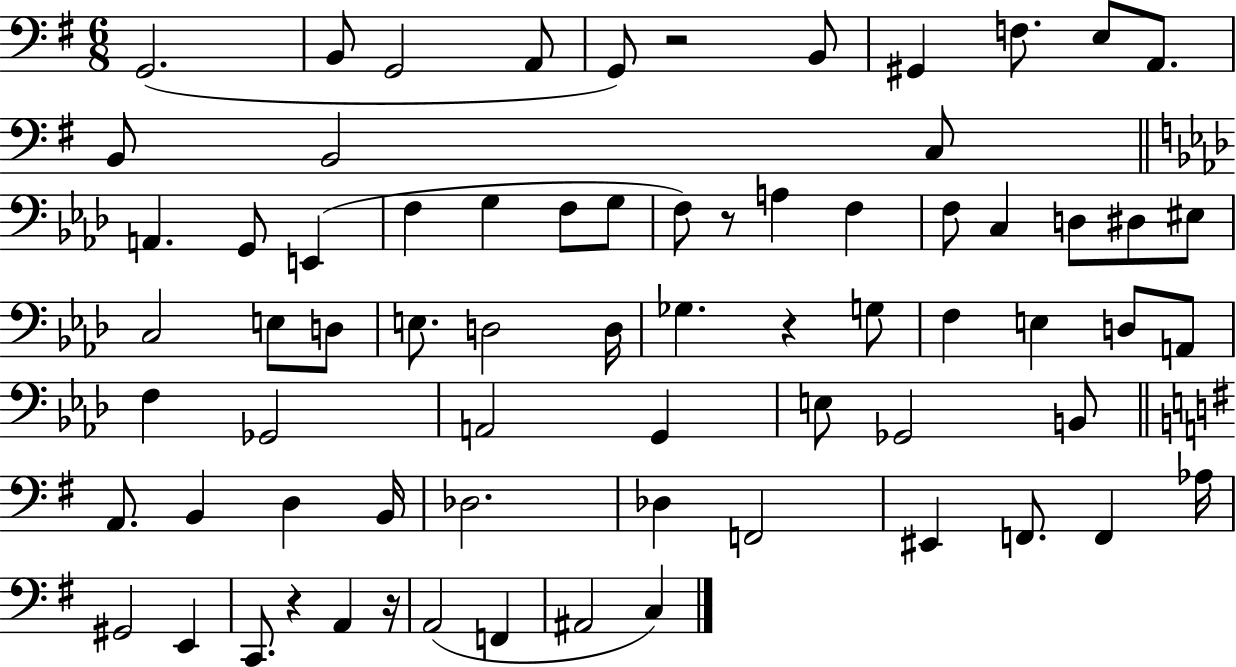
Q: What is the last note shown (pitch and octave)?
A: C3